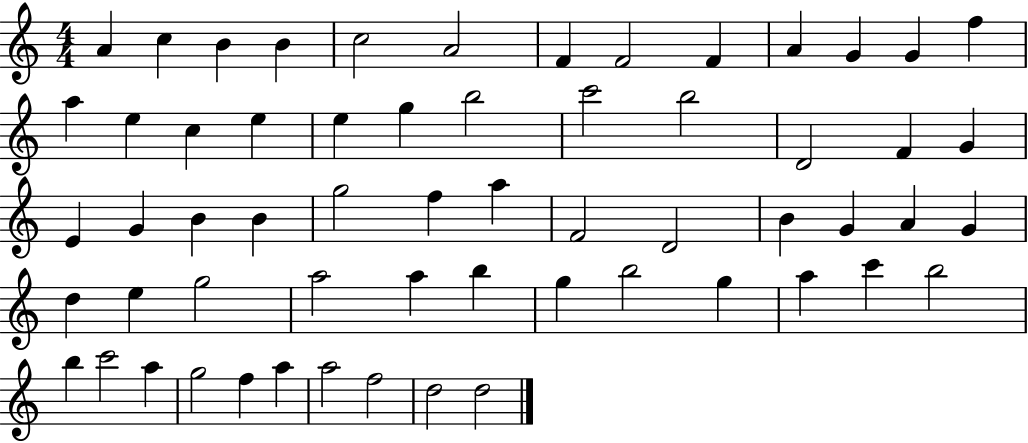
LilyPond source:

{
  \clef treble
  \numericTimeSignature
  \time 4/4
  \key c \major
  a'4 c''4 b'4 b'4 | c''2 a'2 | f'4 f'2 f'4 | a'4 g'4 g'4 f''4 | \break a''4 e''4 c''4 e''4 | e''4 g''4 b''2 | c'''2 b''2 | d'2 f'4 g'4 | \break e'4 g'4 b'4 b'4 | g''2 f''4 a''4 | f'2 d'2 | b'4 g'4 a'4 g'4 | \break d''4 e''4 g''2 | a''2 a''4 b''4 | g''4 b''2 g''4 | a''4 c'''4 b''2 | \break b''4 c'''2 a''4 | g''2 f''4 a''4 | a''2 f''2 | d''2 d''2 | \break \bar "|."
}